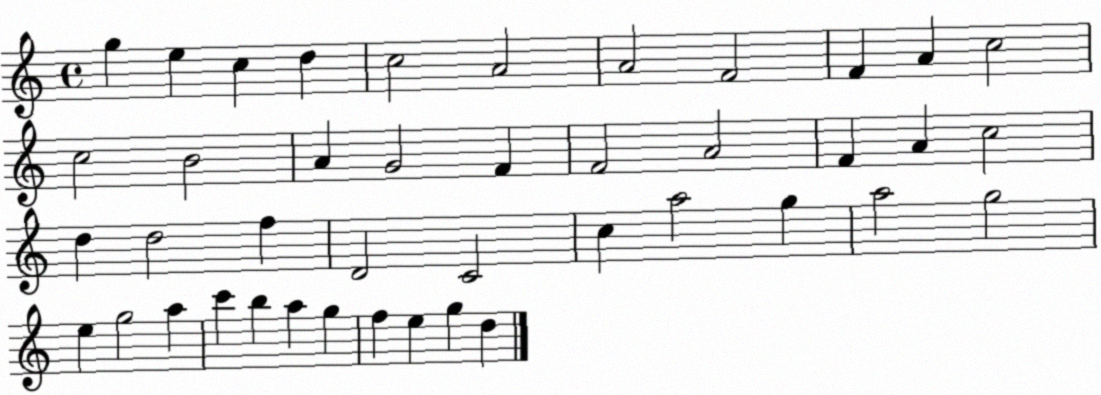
X:1
T:
M:C
L:1/8
K:C
g2 e2 c2 d2 | c4 A4 | A4 F4 | F2 A2 c4 |
c4 B4 | A2 G4 F2 | F4 A4 | F2 A2 c4 |
d2 d4 f2 | D4 C4 | c2 a4 g2 | a4 g4 |
e2 g4 a2 | c'2 b2 a2 g2 | f2 e2 g2 d2 |]